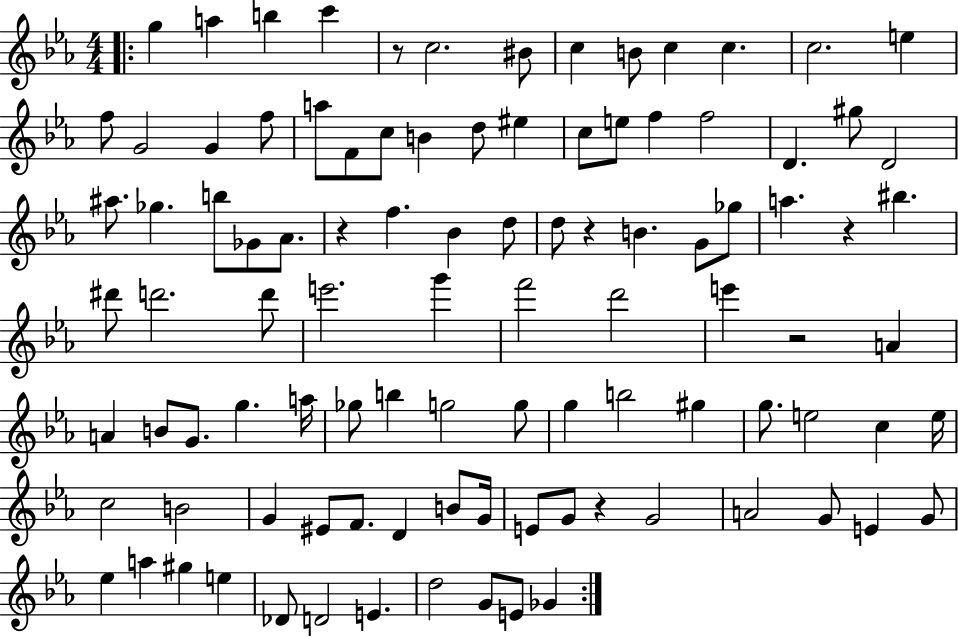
X:1
T:
M:4/4
L:1/8
K:Eb
|: g2 =a2 =b2 c'2 | z c6 ^B | c2 =B c2 c3 | c6 =e2 |
f G4 G2 f | =a F c =B2 d ^e2 | c =e f2 f4 | D3 ^g D4 |
^a3/2 _g3 =b _G _A3/2 | z2 f3 B2 d | d z2 =B3 G _g | =a3 z2 ^b3 |
^d' =d'6 =d' | =e'6 g'2 | f'4 d'4 | =e'2 z4 =A2 |
=A2 =B G3/2 g3 =a/2 | _g =b2 =g4 =g | g2 =b4 ^g2 | g3/2 =e4 c2 =e/2 |
c4 =B4 | G2 ^E F3/2 D2 =B G/2 | =E G z2 G4 | =A4 G =E2 G |
e2 =a2 ^g2 =e2 | _D =D4 =E3 | d4 G =E _G2 :|